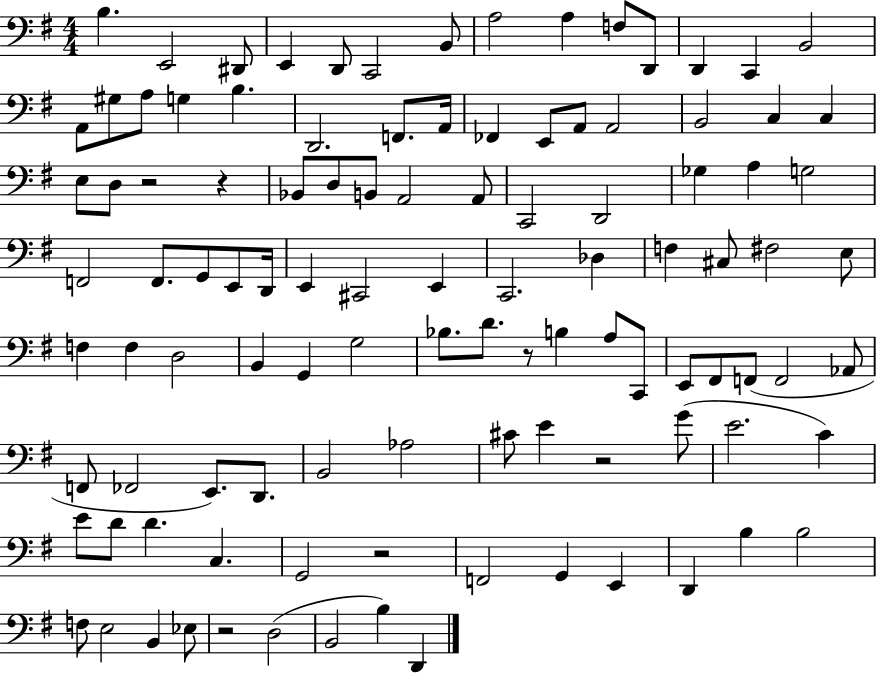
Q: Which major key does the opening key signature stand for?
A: G major